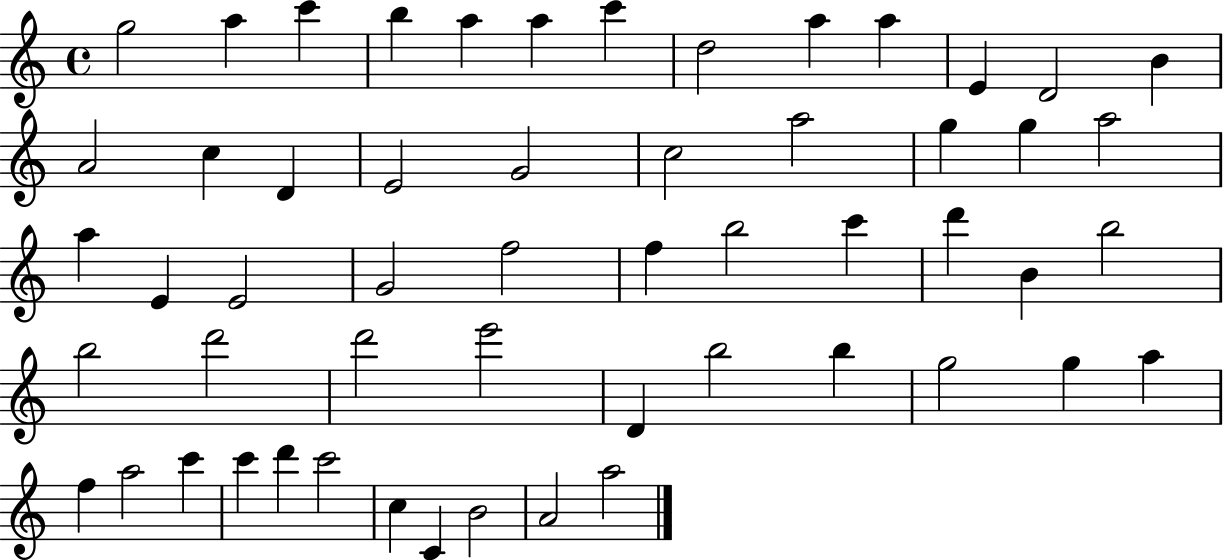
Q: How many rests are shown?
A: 0